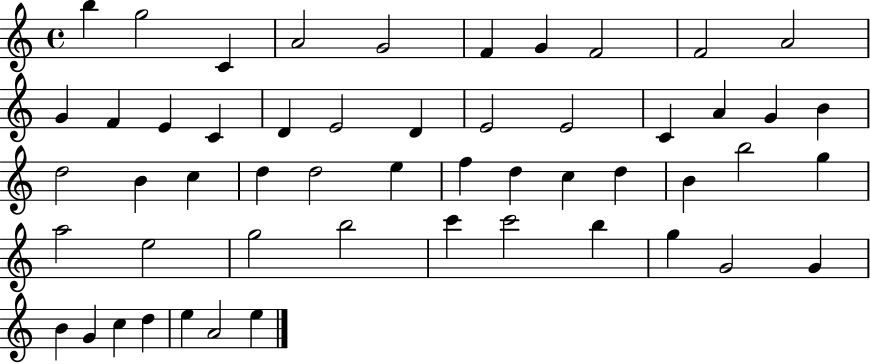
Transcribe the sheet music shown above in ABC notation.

X:1
T:
M:C
L:1/8
K:C
b2 g4 C2 | A4 G4 | F2 G2 F4 | F4 A4 |
G2 F2 E2 C2 | D2 E4 D2 | E4 E4 | C2 A2 G2 B2 |
d4 B2 c2 | d2 d4 e2 | f2 d2 c2 d2 | B2 b4 g2 |
a4 e4 | g4 b4 | c'2 c'4 b2 | g2 G4 G2 |
B2 G2 c2 d2 | e2 A4 e2 |]